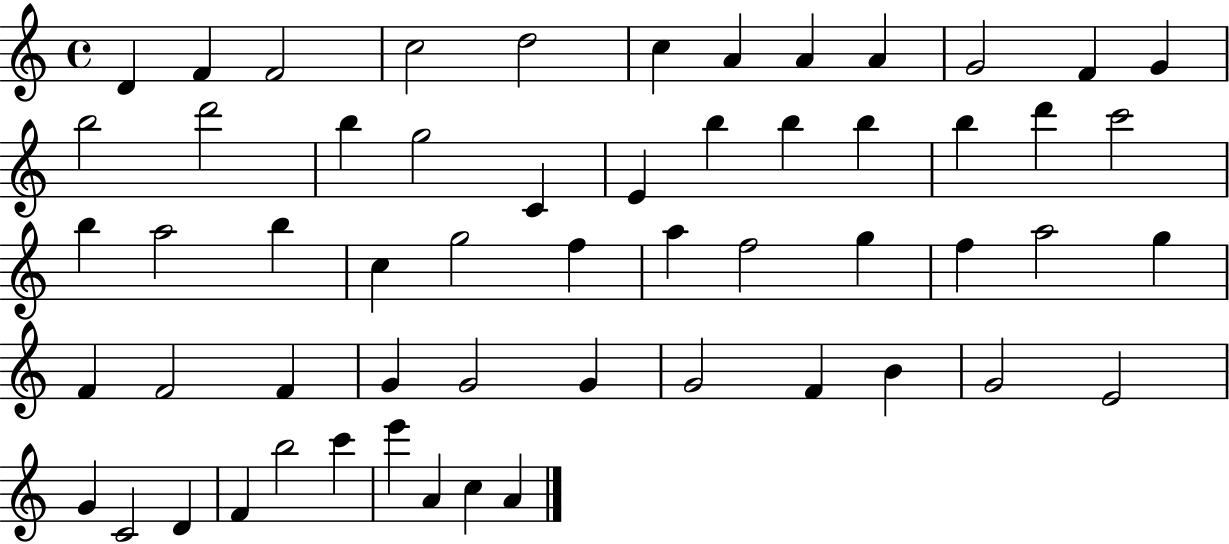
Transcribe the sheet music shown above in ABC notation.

X:1
T:
M:C
L:1/8
K:C
D2 F2 F4 | c4 d4 | c2 A2 A2 A2 | G4 F2 G2 |
b4 d'4 | b2 g4 C2 | E2 b2 b2 b2 | b2 d'2 c'4 |
b2 a4 b2 | c2 g4 f2 | a2 f4 g2 | f2 a4 g2 |
F2 F4 F2 | G2 G4 G2 | G4 F2 B2 | G4 E4 |
G2 C4 D2 | F2 b4 c'2 | e'2 A2 c2 A2 |]